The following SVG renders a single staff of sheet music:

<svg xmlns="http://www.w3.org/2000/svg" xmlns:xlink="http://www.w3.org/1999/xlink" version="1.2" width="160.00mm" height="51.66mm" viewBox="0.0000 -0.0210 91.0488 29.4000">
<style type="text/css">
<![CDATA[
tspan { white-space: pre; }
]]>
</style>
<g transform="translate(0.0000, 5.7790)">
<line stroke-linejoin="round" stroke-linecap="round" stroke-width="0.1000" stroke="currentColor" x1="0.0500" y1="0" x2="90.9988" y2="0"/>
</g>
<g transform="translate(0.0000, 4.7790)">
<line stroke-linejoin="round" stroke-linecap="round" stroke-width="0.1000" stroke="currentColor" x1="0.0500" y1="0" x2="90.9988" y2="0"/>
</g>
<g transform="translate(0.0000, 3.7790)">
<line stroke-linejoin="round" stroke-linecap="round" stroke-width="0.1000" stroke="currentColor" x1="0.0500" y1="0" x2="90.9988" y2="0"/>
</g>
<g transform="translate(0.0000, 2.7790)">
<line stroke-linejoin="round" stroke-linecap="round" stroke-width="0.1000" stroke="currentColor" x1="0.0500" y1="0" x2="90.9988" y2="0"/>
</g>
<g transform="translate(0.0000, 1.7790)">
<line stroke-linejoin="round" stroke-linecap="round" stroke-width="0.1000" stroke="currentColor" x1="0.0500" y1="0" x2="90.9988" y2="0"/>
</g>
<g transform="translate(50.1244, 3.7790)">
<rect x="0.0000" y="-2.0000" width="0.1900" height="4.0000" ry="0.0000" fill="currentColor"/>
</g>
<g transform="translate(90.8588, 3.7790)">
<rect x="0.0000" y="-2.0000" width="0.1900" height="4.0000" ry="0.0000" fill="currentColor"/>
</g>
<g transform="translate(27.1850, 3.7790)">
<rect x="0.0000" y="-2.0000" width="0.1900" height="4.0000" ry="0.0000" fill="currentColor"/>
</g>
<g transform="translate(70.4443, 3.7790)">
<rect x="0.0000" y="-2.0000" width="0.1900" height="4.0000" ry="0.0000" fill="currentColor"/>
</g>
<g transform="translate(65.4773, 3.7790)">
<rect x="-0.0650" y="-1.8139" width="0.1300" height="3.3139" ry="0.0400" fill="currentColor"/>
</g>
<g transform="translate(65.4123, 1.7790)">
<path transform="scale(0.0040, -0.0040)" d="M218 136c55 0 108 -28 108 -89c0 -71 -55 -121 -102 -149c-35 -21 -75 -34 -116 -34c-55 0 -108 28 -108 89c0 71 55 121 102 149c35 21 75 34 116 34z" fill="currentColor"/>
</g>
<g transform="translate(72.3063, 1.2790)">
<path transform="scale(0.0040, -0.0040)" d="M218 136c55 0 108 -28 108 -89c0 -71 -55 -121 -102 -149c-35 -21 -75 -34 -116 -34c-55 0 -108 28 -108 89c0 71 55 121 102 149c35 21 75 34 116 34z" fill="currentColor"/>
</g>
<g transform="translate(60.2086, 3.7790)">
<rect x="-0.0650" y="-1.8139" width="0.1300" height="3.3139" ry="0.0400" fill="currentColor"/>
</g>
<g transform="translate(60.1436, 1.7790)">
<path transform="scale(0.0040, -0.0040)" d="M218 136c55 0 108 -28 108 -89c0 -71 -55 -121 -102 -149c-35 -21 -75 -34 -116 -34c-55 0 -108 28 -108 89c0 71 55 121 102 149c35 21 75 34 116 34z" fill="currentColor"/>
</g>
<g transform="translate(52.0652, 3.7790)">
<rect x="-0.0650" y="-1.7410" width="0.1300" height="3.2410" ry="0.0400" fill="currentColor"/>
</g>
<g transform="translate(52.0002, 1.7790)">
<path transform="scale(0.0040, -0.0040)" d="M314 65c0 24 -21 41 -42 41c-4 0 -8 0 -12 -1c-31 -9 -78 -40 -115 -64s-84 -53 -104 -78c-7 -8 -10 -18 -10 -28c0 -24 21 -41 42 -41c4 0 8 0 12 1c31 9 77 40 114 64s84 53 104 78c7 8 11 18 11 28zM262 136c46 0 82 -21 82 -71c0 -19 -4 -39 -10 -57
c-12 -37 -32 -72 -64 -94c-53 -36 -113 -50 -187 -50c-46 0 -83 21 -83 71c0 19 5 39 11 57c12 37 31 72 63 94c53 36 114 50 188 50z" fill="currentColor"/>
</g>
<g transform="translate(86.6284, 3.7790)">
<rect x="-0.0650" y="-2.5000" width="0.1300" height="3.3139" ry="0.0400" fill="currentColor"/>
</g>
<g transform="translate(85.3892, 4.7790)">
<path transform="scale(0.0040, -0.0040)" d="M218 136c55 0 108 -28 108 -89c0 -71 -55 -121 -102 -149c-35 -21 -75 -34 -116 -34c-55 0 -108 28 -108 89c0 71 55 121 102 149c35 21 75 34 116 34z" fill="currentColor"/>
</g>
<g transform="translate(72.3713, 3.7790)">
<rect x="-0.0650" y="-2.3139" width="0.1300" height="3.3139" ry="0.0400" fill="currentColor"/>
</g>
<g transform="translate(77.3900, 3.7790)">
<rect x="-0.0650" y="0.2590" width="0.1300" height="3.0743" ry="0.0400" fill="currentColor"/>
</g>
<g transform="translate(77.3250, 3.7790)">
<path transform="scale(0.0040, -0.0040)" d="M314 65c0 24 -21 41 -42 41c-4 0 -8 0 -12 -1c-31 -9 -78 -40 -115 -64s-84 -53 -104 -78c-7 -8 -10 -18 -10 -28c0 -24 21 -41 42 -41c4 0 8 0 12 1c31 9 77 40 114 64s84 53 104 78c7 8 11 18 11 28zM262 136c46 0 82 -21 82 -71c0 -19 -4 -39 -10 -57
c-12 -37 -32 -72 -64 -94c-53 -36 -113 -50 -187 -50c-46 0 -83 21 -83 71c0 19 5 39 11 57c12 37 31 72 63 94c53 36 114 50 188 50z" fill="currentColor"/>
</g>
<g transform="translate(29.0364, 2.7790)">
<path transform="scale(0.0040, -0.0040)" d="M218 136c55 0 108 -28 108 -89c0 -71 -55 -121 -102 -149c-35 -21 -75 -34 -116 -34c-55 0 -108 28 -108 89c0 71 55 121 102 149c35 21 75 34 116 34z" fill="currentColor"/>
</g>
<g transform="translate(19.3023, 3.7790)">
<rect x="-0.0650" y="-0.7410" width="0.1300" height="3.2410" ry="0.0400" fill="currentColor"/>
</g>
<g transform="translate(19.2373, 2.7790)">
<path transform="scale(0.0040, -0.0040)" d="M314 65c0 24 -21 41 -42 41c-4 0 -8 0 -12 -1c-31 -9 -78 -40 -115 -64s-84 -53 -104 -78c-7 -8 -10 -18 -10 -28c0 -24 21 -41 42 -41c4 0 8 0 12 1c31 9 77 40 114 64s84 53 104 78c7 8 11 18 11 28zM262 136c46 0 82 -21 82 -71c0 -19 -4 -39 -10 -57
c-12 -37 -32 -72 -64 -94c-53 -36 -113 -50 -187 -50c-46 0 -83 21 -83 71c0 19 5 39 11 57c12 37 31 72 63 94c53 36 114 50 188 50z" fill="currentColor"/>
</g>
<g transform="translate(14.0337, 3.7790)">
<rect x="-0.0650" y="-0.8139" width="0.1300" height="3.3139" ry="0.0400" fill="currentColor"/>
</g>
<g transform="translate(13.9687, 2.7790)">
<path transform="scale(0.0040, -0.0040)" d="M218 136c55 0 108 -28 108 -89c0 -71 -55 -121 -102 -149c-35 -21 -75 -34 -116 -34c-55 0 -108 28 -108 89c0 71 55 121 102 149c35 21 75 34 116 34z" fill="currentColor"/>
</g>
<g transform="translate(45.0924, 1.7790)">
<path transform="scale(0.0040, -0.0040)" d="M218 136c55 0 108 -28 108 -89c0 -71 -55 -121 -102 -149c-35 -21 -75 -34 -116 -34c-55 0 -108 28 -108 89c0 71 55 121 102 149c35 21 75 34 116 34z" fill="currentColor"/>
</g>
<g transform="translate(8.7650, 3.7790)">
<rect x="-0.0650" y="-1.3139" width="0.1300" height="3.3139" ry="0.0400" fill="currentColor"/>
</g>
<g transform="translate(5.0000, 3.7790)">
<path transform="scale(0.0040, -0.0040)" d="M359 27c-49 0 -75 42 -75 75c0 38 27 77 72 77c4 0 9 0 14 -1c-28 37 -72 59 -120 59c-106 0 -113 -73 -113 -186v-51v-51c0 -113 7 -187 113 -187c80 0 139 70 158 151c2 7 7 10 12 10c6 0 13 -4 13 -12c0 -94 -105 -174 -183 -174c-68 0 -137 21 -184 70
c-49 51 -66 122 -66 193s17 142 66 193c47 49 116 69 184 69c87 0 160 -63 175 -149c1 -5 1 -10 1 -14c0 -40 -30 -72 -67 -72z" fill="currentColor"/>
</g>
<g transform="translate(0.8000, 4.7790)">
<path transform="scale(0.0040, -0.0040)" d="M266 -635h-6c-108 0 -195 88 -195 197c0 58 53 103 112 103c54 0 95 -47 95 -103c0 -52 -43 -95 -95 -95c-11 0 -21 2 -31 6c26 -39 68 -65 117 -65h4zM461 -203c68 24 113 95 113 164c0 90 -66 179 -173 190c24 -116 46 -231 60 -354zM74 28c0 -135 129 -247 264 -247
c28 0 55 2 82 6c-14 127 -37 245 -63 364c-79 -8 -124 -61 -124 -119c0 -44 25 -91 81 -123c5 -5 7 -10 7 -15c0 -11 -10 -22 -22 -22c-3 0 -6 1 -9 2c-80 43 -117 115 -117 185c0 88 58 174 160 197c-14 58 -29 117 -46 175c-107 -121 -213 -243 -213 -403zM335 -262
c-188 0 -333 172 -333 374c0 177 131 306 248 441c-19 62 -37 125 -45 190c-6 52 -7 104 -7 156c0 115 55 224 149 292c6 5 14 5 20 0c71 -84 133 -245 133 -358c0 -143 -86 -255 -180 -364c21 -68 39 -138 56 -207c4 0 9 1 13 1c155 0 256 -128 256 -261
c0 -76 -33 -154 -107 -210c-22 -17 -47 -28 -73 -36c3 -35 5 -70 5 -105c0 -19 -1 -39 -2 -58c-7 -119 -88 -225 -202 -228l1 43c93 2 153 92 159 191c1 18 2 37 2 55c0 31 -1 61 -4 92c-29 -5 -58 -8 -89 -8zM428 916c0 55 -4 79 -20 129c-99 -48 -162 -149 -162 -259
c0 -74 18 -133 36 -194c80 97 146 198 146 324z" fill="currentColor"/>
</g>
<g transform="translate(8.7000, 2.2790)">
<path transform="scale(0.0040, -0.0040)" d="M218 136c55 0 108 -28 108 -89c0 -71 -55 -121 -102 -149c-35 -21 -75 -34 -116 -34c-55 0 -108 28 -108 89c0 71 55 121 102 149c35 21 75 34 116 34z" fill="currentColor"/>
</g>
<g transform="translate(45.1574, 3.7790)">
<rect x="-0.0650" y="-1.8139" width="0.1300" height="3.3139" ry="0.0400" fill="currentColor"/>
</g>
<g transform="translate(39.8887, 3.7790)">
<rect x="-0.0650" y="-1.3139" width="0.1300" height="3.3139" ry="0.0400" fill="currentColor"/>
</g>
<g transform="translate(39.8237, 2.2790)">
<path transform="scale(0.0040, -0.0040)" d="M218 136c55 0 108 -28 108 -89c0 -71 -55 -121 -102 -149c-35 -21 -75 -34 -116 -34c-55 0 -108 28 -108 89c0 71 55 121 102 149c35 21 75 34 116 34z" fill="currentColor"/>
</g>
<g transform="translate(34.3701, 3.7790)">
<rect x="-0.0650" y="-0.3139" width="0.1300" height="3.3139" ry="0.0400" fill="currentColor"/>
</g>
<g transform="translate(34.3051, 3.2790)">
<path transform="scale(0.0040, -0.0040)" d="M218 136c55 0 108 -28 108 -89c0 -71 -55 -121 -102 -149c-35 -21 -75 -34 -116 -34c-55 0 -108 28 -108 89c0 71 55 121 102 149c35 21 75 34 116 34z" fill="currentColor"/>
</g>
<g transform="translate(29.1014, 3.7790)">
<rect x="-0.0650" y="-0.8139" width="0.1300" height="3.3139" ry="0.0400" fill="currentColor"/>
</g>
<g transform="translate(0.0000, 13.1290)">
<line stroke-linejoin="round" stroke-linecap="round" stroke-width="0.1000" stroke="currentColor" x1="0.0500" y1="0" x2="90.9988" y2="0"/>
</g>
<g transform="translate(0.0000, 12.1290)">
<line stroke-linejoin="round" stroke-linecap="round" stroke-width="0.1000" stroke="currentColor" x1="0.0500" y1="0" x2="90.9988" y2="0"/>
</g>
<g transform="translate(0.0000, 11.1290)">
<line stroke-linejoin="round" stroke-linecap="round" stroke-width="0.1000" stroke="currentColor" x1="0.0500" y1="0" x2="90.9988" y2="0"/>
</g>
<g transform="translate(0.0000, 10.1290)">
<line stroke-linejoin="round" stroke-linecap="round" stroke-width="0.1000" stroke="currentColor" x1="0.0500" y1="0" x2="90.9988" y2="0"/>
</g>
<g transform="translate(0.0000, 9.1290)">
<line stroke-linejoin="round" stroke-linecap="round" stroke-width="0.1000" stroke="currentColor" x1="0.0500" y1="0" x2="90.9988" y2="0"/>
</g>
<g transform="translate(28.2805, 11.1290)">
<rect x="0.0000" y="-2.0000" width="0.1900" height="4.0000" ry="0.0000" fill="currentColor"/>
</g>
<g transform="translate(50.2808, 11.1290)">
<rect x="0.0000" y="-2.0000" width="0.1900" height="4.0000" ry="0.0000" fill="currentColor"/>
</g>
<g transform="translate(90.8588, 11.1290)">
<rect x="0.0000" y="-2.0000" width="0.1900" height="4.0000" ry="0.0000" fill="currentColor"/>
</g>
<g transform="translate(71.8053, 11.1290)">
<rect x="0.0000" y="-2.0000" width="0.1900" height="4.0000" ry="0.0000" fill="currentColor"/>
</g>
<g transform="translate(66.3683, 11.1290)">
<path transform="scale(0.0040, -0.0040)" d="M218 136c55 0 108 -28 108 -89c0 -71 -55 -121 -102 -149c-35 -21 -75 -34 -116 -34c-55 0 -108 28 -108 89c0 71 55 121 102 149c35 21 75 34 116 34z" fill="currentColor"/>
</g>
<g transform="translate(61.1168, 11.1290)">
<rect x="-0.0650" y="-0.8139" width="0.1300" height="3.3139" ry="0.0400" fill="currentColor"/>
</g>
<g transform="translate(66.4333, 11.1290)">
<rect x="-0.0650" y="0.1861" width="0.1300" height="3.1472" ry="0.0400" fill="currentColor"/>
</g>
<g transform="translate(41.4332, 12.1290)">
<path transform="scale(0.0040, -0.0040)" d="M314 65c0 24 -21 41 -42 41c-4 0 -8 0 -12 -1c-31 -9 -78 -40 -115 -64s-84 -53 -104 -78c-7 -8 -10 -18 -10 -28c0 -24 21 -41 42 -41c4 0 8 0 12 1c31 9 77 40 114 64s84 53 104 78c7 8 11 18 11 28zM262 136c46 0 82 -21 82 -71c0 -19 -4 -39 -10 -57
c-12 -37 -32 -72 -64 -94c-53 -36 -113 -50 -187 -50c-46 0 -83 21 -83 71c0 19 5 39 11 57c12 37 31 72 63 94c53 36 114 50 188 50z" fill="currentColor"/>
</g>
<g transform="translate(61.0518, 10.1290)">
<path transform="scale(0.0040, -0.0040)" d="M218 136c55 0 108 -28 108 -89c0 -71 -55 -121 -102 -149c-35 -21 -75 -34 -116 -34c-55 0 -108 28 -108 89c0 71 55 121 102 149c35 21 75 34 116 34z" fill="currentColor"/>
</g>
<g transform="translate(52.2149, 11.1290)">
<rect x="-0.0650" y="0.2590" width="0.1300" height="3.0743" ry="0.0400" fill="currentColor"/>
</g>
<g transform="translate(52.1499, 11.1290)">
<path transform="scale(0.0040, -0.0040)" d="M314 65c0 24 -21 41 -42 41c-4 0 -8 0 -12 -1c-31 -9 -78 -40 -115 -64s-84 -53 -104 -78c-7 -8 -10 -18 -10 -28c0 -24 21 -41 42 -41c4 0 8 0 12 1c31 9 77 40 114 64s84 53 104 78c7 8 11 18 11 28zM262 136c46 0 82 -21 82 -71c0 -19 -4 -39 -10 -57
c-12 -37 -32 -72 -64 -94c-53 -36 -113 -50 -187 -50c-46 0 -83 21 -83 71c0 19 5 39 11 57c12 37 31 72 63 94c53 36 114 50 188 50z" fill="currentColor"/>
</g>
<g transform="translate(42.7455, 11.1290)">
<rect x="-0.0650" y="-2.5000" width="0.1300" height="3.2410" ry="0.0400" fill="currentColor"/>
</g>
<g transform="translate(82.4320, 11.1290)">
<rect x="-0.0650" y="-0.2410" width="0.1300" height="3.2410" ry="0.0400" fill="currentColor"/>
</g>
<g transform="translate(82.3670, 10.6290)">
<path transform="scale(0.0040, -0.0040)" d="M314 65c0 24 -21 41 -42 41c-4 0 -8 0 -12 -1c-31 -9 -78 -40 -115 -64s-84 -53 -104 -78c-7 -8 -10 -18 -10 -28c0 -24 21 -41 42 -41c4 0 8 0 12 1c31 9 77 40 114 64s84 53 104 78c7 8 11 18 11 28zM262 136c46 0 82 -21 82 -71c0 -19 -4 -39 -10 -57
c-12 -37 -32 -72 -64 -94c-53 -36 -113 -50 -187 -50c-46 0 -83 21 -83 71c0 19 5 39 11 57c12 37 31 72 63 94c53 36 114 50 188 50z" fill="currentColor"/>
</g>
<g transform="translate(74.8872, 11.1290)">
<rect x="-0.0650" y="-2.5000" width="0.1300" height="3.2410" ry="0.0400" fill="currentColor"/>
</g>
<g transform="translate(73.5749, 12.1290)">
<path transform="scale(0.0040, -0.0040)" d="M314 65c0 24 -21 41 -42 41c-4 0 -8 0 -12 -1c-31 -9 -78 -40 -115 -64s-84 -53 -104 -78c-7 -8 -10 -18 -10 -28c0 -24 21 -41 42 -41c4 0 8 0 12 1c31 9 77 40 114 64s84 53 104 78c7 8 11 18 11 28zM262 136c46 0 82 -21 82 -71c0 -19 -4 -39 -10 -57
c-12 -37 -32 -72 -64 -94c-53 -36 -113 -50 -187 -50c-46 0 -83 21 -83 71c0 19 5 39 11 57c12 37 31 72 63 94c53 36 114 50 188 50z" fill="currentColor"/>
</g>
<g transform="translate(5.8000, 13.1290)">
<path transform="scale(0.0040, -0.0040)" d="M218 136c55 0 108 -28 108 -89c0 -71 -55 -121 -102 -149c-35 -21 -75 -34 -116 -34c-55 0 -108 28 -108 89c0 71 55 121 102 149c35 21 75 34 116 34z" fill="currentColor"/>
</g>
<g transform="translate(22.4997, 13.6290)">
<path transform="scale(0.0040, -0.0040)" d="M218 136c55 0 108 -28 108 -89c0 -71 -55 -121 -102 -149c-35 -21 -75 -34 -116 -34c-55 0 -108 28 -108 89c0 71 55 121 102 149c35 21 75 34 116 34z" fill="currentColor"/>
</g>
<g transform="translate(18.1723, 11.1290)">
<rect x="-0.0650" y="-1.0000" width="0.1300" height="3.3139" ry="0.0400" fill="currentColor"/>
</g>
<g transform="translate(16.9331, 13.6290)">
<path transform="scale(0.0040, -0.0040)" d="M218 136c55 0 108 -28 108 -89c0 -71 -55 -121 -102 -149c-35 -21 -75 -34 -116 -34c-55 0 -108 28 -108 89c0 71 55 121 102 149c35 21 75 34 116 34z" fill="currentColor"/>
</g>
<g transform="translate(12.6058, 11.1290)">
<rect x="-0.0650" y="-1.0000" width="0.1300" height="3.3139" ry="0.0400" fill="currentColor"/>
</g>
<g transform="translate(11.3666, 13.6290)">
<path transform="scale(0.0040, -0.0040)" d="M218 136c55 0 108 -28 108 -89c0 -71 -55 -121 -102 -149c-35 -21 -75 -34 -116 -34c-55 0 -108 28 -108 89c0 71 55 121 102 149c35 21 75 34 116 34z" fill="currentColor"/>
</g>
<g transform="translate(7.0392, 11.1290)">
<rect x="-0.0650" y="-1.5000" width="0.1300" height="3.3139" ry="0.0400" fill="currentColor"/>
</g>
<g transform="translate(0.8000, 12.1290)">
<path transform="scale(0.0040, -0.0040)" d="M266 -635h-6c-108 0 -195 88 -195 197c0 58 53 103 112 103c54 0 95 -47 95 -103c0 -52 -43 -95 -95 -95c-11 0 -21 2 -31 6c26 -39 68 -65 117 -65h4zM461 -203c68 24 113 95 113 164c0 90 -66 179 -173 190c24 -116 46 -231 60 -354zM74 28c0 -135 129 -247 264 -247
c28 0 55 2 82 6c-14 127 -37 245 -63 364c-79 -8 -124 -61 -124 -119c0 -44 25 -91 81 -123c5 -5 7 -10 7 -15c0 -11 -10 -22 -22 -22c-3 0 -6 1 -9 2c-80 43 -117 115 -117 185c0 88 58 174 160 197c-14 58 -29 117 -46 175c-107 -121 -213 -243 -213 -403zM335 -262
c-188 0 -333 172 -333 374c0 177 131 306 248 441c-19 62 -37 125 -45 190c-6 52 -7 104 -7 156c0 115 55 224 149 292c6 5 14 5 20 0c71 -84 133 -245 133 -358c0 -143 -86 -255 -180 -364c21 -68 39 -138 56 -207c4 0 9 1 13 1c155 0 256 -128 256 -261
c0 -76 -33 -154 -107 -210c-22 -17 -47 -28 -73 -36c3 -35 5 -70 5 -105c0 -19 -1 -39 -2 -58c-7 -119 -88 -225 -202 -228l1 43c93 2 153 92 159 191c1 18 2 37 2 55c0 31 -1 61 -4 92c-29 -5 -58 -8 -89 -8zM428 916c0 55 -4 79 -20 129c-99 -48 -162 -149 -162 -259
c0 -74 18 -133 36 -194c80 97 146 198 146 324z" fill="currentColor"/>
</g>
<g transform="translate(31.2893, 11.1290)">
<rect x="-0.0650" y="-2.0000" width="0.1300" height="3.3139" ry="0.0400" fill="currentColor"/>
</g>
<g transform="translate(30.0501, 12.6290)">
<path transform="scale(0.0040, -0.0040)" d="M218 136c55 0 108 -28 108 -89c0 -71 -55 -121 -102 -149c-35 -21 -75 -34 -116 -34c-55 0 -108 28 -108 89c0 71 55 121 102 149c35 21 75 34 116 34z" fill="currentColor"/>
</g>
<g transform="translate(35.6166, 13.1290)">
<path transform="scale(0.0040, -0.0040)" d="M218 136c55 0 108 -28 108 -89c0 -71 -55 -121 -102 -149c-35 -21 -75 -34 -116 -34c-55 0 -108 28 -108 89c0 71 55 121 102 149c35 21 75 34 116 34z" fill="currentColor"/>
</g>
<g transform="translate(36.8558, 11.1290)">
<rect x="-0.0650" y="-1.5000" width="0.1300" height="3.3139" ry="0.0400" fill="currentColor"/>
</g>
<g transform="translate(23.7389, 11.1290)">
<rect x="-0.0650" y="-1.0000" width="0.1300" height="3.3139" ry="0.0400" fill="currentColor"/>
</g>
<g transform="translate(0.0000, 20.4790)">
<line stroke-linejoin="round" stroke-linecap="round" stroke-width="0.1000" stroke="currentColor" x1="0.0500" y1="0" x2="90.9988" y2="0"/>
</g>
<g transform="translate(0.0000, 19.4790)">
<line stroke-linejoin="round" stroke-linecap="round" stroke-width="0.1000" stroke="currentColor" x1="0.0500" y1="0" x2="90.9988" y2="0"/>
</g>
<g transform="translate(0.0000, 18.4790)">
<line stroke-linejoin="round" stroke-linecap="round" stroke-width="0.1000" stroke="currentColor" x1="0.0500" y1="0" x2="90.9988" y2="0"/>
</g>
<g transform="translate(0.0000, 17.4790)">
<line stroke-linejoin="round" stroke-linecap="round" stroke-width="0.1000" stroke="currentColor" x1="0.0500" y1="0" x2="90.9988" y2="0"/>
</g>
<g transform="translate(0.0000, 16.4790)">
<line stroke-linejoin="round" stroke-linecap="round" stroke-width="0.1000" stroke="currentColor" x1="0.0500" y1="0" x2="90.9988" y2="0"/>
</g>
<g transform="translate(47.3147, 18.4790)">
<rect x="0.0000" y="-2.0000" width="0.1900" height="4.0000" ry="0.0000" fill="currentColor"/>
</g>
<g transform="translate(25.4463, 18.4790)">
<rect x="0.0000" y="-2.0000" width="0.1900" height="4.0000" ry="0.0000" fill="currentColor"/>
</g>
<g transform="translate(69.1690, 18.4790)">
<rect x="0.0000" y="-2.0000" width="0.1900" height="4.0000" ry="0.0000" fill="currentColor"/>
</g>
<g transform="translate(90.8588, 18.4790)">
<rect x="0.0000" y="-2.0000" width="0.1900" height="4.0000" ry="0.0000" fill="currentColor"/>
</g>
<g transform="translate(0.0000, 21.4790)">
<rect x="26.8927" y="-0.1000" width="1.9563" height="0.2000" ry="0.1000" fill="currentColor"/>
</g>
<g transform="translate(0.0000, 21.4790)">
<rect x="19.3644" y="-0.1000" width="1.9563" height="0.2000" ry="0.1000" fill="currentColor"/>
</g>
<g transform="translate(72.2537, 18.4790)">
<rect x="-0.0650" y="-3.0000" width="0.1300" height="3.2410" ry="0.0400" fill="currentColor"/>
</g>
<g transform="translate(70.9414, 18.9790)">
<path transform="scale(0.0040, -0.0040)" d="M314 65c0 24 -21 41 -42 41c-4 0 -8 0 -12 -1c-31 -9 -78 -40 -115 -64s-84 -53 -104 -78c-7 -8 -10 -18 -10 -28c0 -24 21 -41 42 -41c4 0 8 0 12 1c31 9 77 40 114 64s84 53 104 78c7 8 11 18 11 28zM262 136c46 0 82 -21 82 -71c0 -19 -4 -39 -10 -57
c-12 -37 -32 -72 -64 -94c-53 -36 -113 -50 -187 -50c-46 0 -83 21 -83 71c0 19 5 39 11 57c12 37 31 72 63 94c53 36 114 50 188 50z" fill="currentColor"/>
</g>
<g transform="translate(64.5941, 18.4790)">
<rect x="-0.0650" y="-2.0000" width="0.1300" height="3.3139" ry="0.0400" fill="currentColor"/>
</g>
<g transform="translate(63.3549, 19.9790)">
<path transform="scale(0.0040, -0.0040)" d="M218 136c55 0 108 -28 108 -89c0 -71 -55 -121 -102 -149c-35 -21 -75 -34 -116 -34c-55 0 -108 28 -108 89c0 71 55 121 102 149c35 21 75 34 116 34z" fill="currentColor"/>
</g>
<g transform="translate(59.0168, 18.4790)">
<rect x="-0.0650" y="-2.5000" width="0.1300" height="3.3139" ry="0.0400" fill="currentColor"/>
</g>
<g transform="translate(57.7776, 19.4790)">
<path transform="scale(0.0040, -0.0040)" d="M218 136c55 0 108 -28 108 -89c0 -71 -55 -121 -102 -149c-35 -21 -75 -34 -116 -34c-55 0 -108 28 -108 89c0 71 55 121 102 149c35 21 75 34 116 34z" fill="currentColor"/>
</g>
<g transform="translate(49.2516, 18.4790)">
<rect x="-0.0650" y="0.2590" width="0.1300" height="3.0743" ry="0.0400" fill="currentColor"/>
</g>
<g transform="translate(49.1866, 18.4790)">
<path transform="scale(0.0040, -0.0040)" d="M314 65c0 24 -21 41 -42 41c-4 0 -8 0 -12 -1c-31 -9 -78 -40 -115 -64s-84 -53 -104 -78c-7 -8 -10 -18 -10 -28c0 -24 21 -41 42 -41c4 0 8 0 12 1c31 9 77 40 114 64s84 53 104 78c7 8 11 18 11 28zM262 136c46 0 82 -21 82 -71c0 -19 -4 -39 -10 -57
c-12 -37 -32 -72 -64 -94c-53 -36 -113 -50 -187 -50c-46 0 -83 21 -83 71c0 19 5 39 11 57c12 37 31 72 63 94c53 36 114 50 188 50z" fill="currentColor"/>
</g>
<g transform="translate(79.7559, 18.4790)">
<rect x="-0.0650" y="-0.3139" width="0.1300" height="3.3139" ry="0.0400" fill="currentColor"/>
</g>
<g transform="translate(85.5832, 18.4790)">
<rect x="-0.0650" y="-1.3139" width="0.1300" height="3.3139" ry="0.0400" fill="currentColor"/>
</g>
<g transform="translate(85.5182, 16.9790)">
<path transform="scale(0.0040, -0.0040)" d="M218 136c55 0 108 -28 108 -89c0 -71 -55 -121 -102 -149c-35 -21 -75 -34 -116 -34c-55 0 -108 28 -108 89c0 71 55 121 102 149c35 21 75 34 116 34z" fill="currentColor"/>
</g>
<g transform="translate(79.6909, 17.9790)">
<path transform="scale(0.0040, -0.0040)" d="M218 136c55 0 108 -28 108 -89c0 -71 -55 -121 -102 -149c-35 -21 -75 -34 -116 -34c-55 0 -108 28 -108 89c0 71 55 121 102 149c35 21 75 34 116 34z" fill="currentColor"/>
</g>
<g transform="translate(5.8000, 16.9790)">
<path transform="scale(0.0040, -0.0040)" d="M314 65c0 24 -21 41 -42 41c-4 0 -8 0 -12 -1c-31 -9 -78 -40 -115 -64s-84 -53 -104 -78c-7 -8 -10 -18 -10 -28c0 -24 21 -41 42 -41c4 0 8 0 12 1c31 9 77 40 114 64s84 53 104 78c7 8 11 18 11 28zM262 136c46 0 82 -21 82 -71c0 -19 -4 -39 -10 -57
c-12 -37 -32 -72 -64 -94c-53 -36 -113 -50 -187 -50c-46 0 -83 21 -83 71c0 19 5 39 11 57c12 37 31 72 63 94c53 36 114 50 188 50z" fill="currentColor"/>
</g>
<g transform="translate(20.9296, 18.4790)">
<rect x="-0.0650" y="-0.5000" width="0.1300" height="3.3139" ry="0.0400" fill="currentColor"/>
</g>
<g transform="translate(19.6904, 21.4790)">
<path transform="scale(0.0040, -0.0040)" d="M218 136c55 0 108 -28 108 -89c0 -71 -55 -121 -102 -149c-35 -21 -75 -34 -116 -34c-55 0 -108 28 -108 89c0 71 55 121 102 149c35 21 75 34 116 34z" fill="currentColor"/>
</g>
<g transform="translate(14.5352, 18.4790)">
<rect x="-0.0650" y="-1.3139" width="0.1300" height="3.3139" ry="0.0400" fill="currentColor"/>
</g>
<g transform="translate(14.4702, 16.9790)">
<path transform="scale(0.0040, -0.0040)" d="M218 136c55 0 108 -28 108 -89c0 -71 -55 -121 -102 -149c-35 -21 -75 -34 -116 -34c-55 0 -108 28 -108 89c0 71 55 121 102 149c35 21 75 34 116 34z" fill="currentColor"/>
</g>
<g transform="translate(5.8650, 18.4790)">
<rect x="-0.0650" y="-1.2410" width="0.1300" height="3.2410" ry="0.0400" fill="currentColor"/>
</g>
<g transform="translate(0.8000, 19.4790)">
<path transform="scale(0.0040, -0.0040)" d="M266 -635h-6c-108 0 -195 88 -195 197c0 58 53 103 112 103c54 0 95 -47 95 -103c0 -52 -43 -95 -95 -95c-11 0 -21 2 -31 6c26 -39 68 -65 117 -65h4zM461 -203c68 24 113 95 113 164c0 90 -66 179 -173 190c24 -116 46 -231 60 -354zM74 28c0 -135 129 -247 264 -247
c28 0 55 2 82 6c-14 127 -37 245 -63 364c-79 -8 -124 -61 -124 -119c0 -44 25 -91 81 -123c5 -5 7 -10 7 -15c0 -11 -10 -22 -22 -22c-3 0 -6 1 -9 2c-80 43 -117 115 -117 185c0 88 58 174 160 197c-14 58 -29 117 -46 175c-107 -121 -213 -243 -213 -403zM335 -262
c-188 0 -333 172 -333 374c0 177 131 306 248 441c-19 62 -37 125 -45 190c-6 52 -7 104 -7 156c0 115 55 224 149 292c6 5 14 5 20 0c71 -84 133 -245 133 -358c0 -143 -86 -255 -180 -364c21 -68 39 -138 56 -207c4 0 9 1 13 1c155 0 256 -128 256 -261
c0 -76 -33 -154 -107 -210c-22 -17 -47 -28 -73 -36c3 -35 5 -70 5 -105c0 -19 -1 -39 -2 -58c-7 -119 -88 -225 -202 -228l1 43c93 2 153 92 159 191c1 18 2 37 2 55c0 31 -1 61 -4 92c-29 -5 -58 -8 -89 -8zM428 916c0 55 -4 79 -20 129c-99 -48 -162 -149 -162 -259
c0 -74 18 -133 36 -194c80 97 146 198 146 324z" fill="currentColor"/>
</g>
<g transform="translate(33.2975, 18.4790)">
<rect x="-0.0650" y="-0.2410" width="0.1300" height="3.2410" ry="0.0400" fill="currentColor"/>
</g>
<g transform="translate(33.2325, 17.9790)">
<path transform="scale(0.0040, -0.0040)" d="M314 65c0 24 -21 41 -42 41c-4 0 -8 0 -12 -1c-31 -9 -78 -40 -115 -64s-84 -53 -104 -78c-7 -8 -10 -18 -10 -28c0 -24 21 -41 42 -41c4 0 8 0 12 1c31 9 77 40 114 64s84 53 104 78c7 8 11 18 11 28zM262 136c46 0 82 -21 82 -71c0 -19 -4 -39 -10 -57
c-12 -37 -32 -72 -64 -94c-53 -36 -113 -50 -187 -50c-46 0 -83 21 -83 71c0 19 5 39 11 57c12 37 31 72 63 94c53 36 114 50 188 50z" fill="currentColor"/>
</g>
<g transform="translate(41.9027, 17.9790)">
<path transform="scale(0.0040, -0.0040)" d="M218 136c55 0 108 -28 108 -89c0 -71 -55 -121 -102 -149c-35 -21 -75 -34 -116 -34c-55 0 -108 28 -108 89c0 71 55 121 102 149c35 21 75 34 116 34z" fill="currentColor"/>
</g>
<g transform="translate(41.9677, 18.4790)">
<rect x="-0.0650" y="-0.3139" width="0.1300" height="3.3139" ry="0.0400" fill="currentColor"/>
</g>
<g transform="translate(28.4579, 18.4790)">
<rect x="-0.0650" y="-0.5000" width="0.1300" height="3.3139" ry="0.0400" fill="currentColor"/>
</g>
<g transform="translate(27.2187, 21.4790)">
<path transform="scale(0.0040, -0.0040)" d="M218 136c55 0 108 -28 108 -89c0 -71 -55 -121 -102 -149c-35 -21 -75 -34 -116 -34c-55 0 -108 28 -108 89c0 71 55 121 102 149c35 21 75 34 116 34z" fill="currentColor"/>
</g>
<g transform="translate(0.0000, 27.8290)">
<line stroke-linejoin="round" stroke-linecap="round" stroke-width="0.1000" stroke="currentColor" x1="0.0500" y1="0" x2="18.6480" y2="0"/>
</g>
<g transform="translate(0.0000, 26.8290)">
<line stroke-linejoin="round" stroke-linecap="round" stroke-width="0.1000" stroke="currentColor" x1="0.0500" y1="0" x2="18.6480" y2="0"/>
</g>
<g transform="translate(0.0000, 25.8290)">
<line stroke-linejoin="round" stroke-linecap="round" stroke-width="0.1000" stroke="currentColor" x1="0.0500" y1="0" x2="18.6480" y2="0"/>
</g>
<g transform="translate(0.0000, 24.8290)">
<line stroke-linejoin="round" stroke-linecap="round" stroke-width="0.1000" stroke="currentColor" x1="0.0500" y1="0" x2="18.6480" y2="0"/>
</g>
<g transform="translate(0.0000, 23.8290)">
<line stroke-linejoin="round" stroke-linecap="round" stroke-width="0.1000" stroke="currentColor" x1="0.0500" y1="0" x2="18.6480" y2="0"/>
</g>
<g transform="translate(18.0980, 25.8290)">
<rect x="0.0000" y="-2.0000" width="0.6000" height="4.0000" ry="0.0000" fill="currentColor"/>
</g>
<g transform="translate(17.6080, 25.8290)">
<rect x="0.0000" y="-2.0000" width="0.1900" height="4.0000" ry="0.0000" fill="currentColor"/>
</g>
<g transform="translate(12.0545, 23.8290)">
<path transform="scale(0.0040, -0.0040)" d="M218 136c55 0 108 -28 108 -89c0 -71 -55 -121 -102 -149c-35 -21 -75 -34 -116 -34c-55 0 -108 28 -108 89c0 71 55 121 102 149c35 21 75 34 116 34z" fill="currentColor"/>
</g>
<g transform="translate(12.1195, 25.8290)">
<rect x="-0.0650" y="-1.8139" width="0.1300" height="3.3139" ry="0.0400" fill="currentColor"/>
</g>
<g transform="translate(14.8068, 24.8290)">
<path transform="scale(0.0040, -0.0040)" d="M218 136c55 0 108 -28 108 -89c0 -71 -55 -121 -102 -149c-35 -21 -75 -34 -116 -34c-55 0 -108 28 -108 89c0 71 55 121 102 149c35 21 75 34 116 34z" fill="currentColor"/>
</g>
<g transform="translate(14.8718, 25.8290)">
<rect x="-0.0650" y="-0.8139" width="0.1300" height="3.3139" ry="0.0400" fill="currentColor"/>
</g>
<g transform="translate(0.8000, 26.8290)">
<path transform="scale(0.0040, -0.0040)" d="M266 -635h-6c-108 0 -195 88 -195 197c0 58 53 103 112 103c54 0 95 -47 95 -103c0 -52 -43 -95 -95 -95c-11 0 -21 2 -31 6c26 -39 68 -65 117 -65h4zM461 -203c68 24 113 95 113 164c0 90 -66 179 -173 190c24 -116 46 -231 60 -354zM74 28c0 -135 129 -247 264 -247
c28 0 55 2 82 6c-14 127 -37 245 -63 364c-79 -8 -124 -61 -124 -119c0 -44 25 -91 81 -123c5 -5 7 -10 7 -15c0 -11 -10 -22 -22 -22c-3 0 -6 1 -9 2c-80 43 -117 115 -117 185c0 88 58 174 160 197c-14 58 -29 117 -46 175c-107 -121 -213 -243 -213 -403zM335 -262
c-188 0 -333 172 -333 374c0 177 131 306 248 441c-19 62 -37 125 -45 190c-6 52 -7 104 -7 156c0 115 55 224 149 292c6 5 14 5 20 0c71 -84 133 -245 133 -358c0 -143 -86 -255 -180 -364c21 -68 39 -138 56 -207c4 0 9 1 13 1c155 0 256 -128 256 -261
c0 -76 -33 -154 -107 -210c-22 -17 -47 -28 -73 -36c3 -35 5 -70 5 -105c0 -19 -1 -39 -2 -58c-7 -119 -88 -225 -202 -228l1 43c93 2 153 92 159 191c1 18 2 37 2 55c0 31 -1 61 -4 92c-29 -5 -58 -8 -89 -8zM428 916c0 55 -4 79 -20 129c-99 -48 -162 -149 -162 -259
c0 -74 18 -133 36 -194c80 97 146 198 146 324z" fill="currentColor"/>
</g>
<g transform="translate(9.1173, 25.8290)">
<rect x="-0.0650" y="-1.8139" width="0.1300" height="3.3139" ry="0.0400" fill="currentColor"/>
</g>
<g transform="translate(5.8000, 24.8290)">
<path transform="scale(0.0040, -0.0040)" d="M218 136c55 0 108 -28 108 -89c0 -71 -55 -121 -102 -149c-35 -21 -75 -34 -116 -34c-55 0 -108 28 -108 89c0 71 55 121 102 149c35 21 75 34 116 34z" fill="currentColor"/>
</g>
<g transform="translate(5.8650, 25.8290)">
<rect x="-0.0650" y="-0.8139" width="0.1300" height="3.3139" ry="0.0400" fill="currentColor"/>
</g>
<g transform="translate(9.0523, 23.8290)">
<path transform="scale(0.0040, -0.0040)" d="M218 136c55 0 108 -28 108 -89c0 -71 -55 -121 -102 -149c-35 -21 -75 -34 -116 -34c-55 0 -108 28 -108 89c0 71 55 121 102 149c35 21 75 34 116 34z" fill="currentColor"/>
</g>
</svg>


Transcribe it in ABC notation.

X:1
T:
M:C
L:1/8
K:C
e2 d2 d4 | d2 c2 e2 f2 | f4 f2 f2 | g2 B4 G2 |
E2 D2 D2 D2 | F2 E2 G4 | B4 d2 B2 | G4 c4 |
e4 e2 C2 | C2 c4 c2 | B4 G2 F2 | A4 c2 e2 |
d2 f2 f2 d2 |]